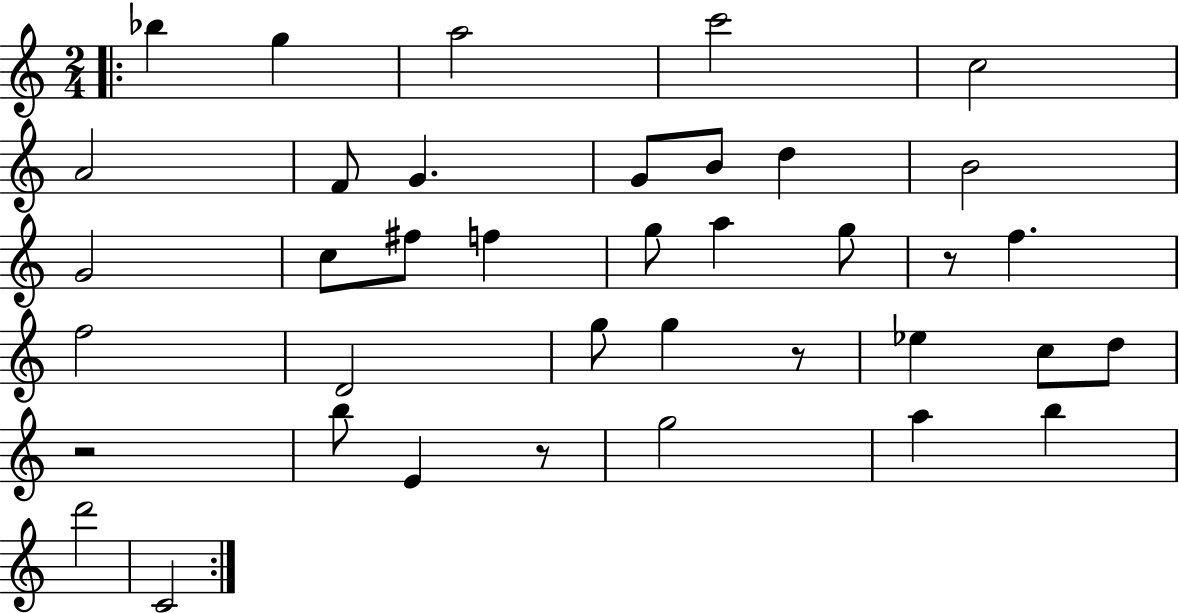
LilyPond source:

{
  \clef treble
  \numericTimeSignature
  \time 2/4
  \key c \major
  \repeat volta 2 { \bar ".|:" bes''4 g''4 | a''2 | c'''2 | c''2 | \break a'2 | f'8 g'4. | g'8 b'8 d''4 | b'2 | \break g'2 | c''8 fis''8 f''4 | g''8 a''4 g''8 | r8 f''4. | \break f''2 | d'2 | g''8 g''4 r8 | ees''4 c''8 d''8 | \break r2 | b''8 e'4 r8 | g''2 | a''4 b''4 | \break d'''2 | c'2 | }
}